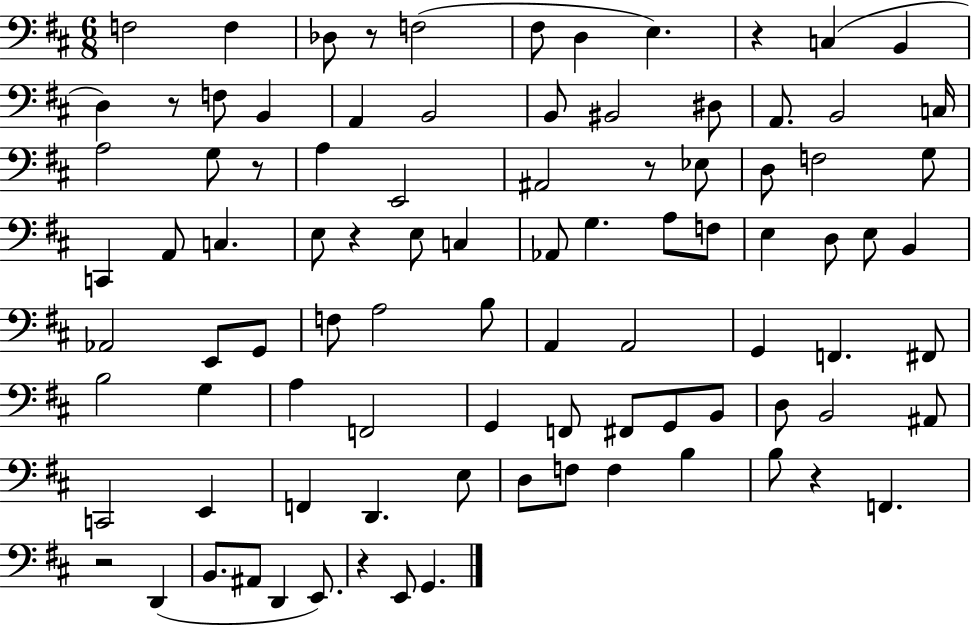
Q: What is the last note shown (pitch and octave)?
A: G2